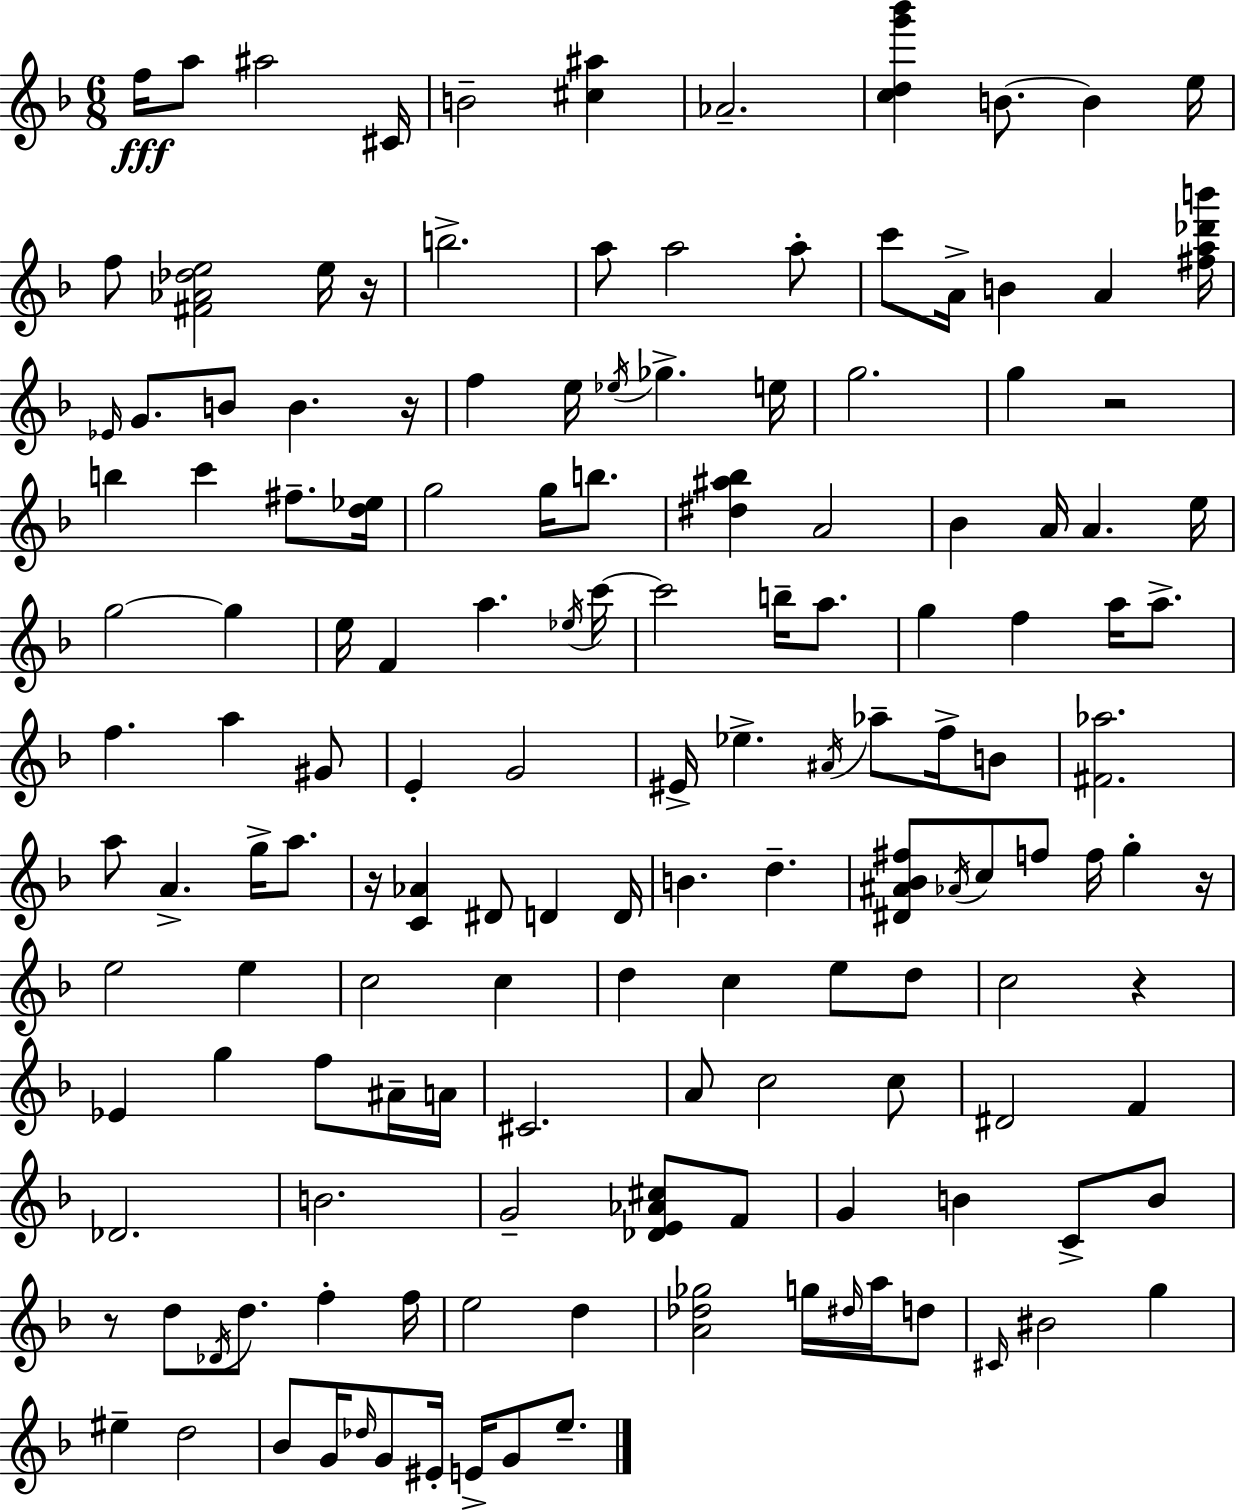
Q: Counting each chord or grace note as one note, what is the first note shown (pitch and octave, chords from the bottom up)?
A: F5